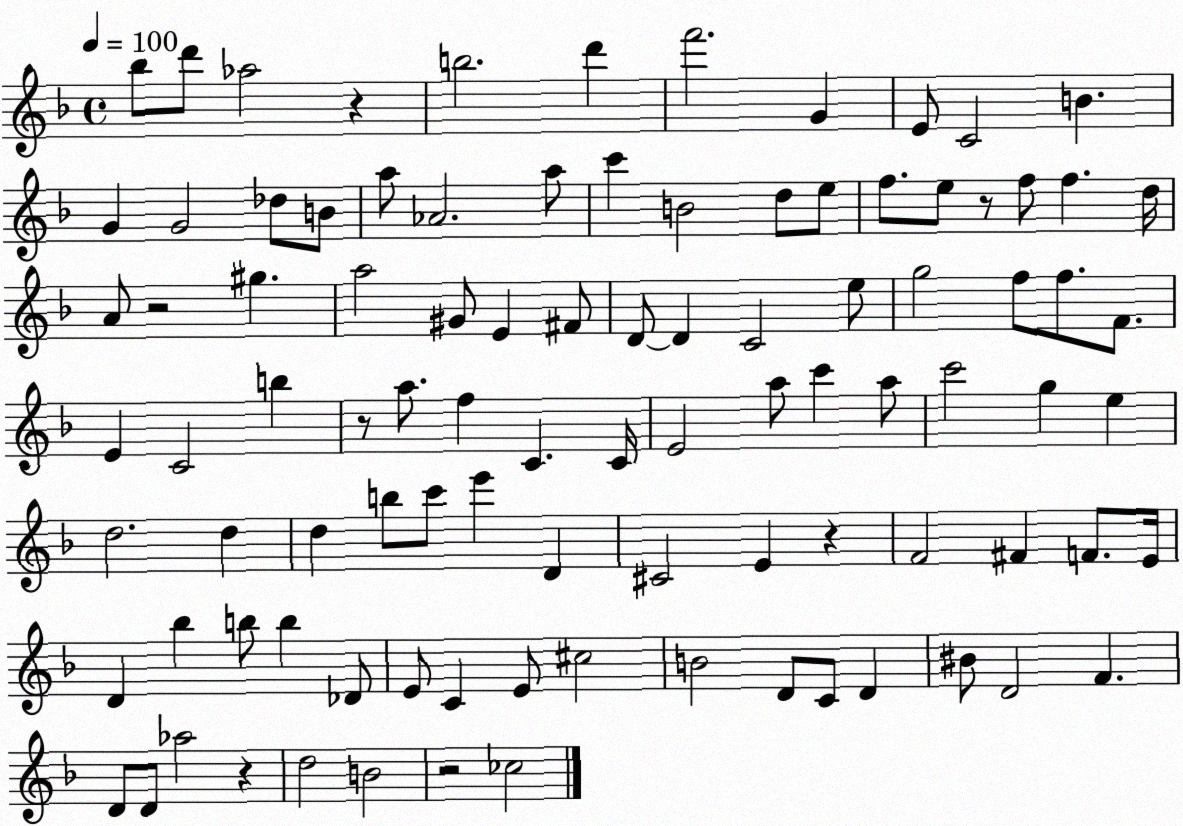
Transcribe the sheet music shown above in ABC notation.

X:1
T:
M:C
L:1/8
Q:1/4=100
K:F
b d' _a4 z2 | =b6 d'2 | f'6 G2 | E C4 =B3 |
G2 G4 _d =B | a _A6 =a | c'2 =B4 d e | f3/2 e z f f3 d/2 |
A z4 ^g3 | a4 ^G E2 ^F | D- D2 C4 e | g4 f f3/2 F3/2 |
E2 C4 =b2 | z a3/2 f2 C3 C/2 | E4 a c'2 a | c'4 g2 e2 |
d6 d2 | d2 =b c' e'2 D2 | ^C4 E2 z2 | F4 ^F2 =F3/2 E/2 |
D2 b2 =b =b2 _D | E C2 E ^c4 | =B4 D C D2 | ^B D4 F3 |
D D _a4 z2 | d4 =B4 | z4 _c4 |]